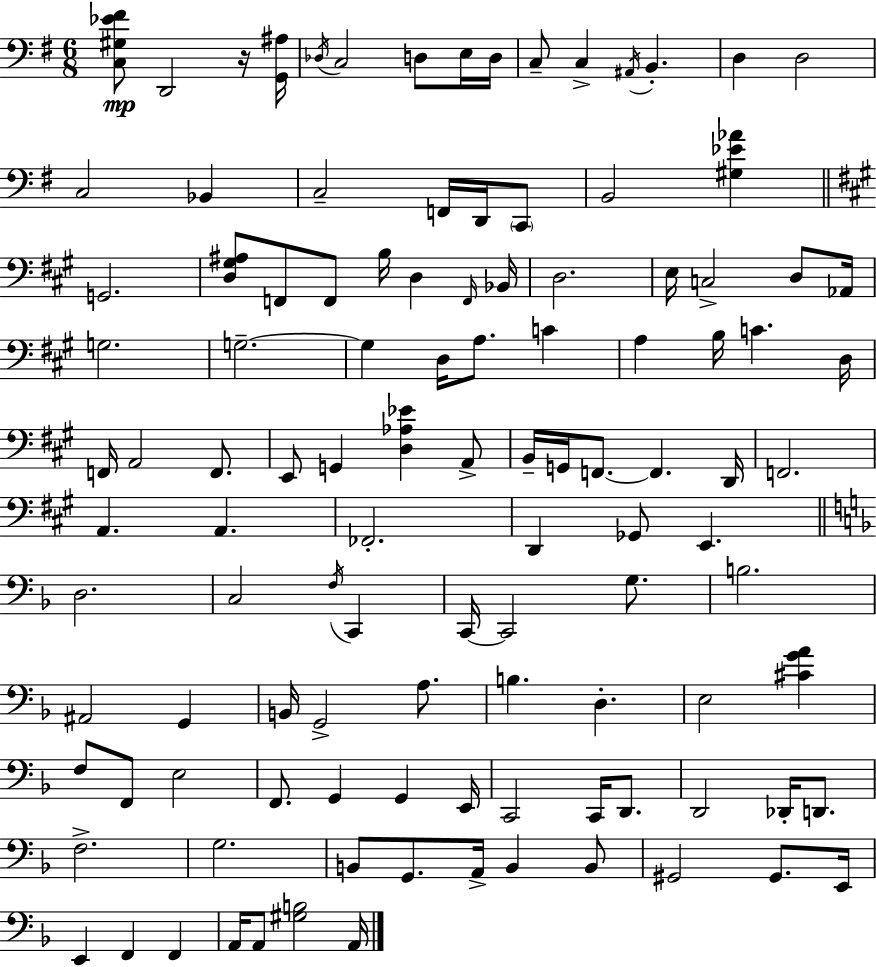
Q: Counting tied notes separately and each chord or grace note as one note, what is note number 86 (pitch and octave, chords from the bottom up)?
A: G2